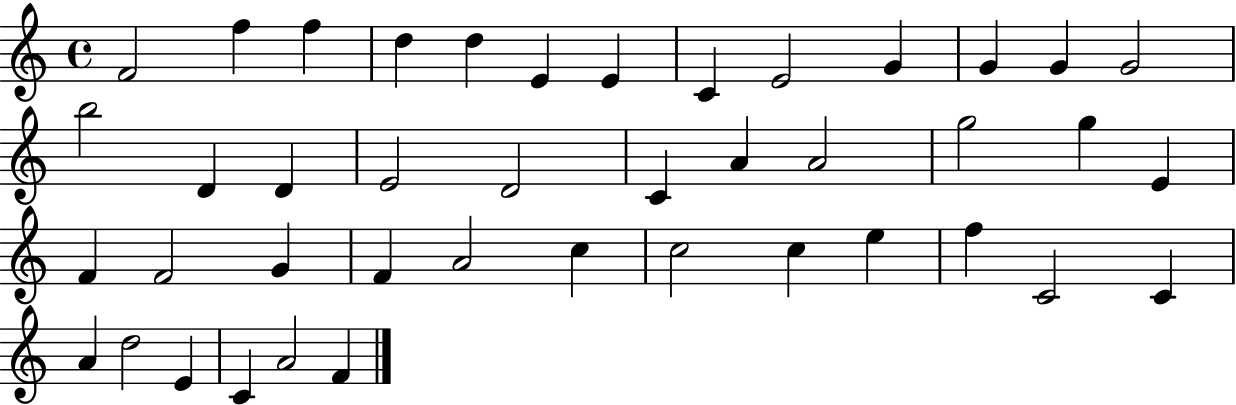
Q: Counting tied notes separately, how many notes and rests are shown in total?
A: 42